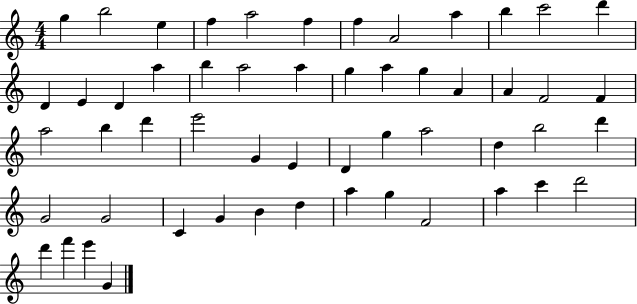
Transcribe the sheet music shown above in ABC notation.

X:1
T:
M:4/4
L:1/8
K:C
g2 b4 e2 | f2 a4 f2 | f2 A4 a2 | b2 c'4 d'2 |
D2 E2 D2 a2 | b2 a4 a2 | g2 a2 g2 A2 | A2 F4 F2 |
a4 b2 d'2 | e'4 G2 E2 | D2 g2 a4 | d2 b4 d'2 |
G4 G4 | C2 G2 B2 d2 | a2 g2 F4 | a2 c'2 d'4 |
d'2 f'2 e'2 G2 |]